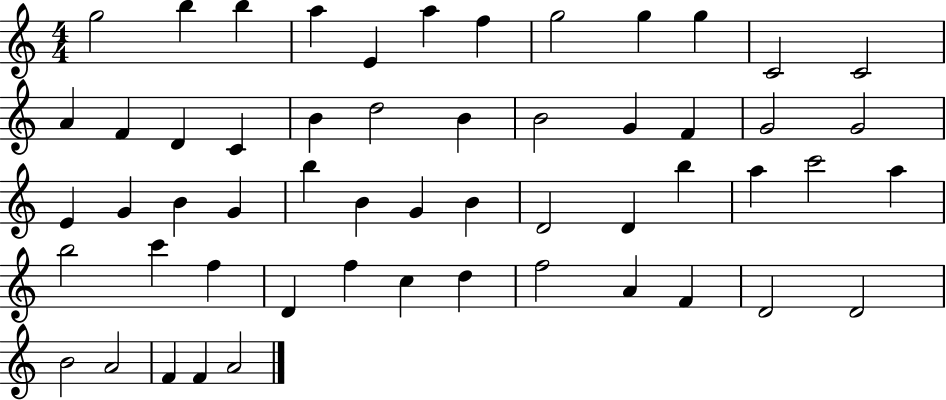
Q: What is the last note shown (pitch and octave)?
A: A4